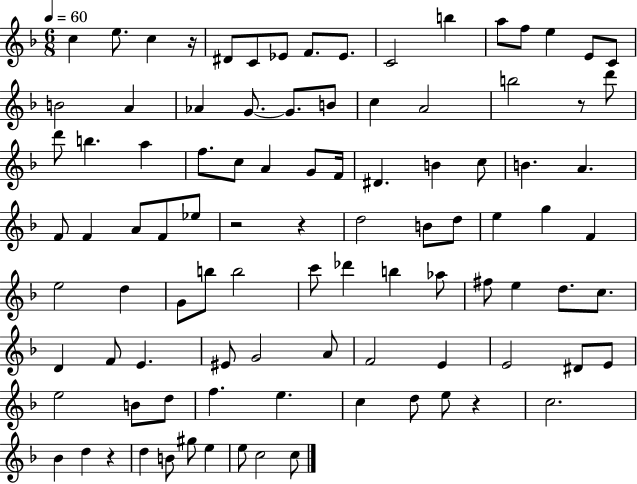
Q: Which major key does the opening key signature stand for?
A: F major